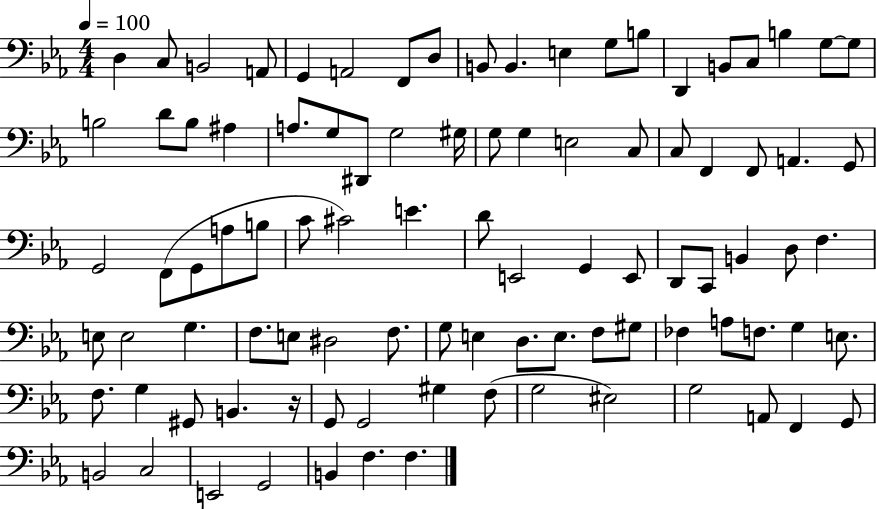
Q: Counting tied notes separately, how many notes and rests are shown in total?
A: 94